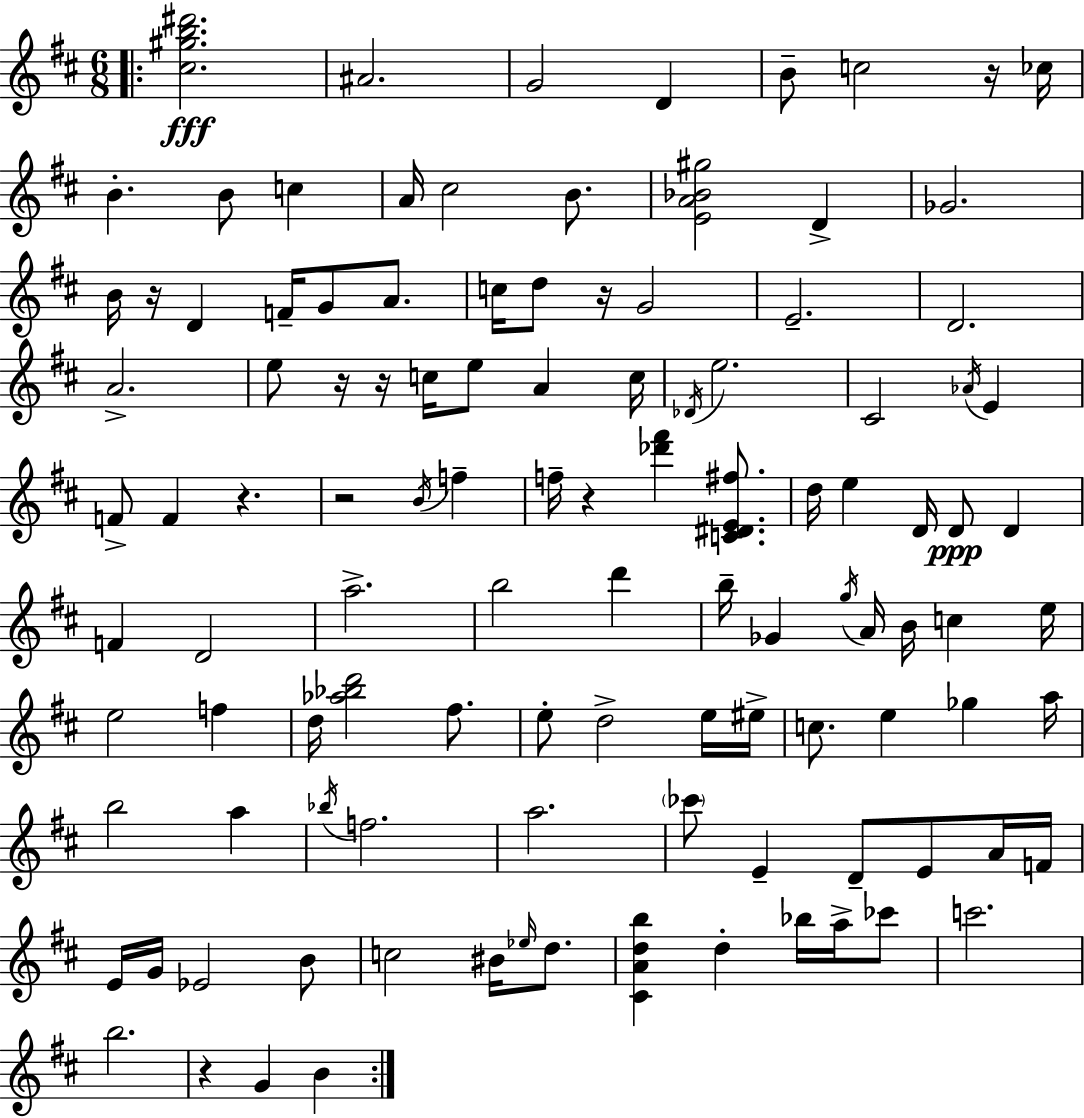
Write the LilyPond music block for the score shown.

{
  \clef treble
  \numericTimeSignature
  \time 6/8
  \key d \major
  \repeat volta 2 { \bar ".|:" <cis'' gis'' b'' dis'''>2.\fff | ais'2. | g'2 d'4 | b'8-- c''2 r16 ces''16 | \break b'4.-. b'8 c''4 | a'16 cis''2 b'8. | <e' a' bes' gis''>2 d'4-> | ges'2. | \break b'16 r16 d'4 f'16-- g'8 a'8. | c''16 d''8 r16 g'2 | e'2.-- | d'2. | \break a'2.-> | e''8 r16 r16 c''16 e''8 a'4 c''16 | \acciaccatura { des'16 } e''2. | cis'2 \acciaccatura { aes'16 } e'4 | \break f'8-> f'4 r4. | r2 \acciaccatura { b'16 } f''4-- | f''16-- r4 <des''' fis'''>4 <c' dis' e' fis''>8. | d''16 e''4 d'16 d'8\ppp d'4 | \break f'4 d'2 | a''2.-> | b''2 d'''4 | b''16-- ges'4 \acciaccatura { g''16 } a'16 b'16 c''4 e''16 | \break e''2 f''4 | d''16 <aes'' bes'' d'''>2 fis''8. | e''8-. d''2-> e''16 eis''16-> | c''8. e''4 ges''4 a''16 | \break b''2 a''4 | \acciaccatura { bes''16 } f''2. | a''2. | \parenthesize ces'''8 e'4-- d'8-- e'8 a'16 f'16 | \break e'16 g'16 ees'2 b'8 | c''2 bis'16 \grace { ees''16 } d''8. | <cis' a' d'' b''>4 d''4-. bes''16 a''16-> ces'''8 | c'''2. | \break b''2. | r4 g'4 b'4 | }
}